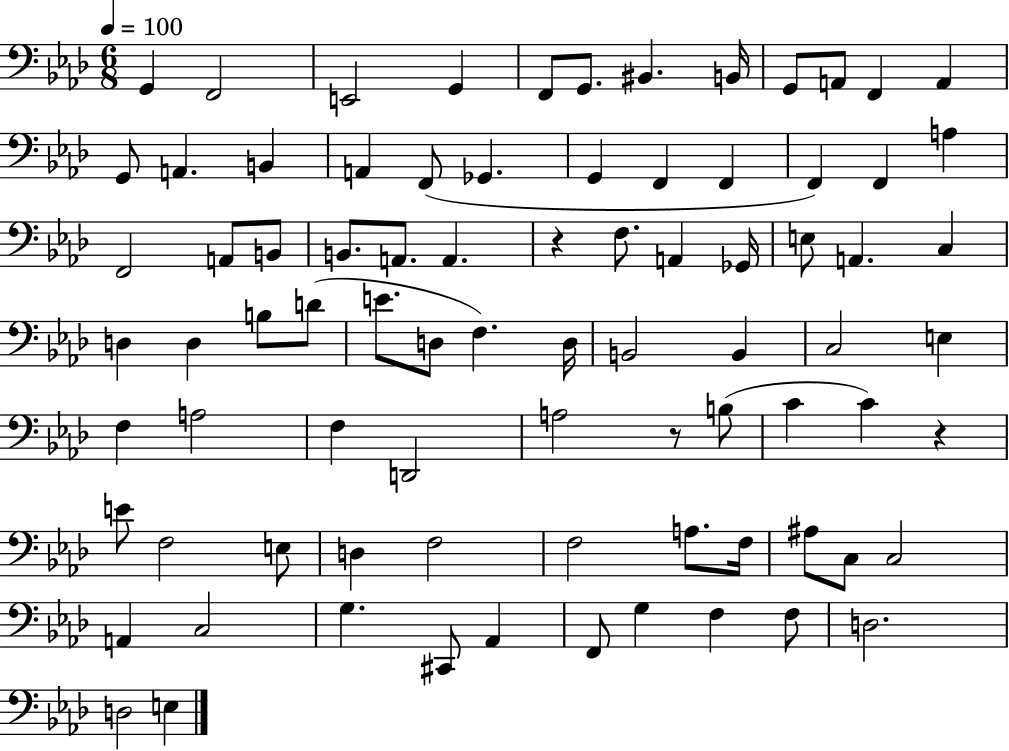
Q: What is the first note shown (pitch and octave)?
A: G2